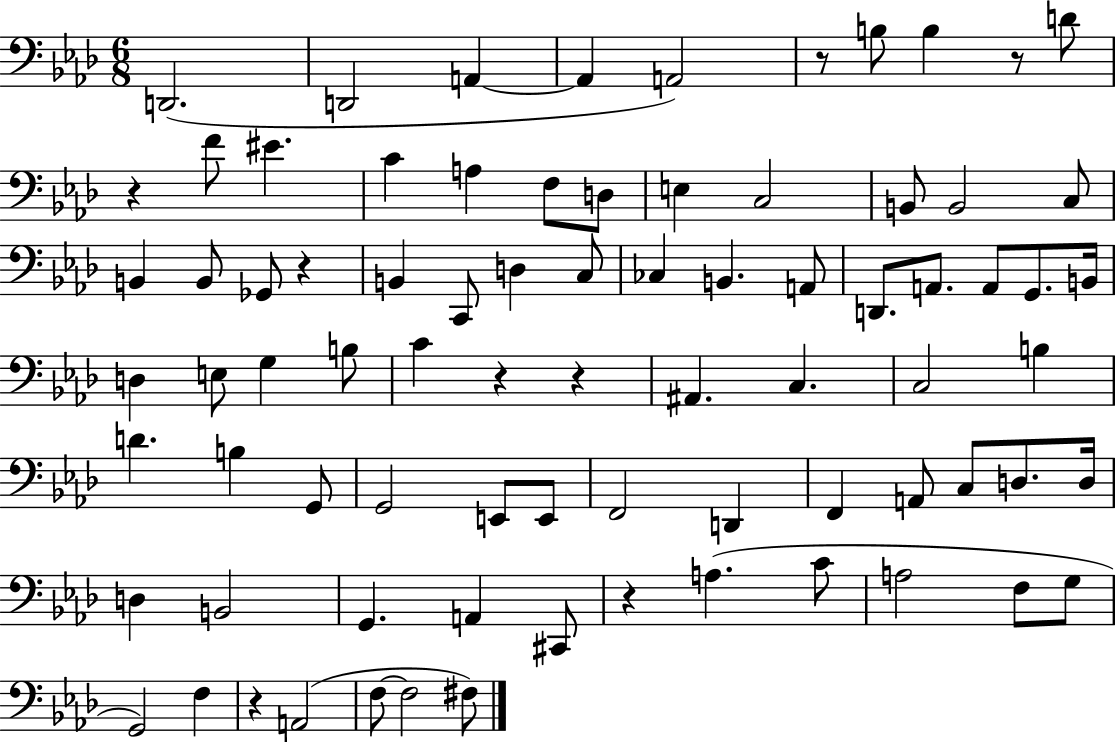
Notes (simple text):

D2/h. D2/h A2/q A2/q A2/h R/e B3/e B3/q R/e D4/e R/q F4/e E#4/q. C4/q A3/q F3/e D3/e E3/q C3/h B2/e B2/h C3/e B2/q B2/e Gb2/e R/q B2/q C2/e D3/q C3/e Cb3/q B2/q. A2/e D2/e. A2/e. A2/e G2/e. B2/s D3/q E3/e G3/q B3/e C4/q R/q R/q A#2/q. C3/q. C3/h B3/q D4/q. B3/q G2/e G2/h E2/e E2/e F2/h D2/q F2/q A2/e C3/e D3/e. D3/s D3/q B2/h G2/q. A2/q C#2/e R/q A3/q. C4/e A3/h F3/e G3/e G2/h F3/q R/q A2/h F3/e F3/h F#3/e